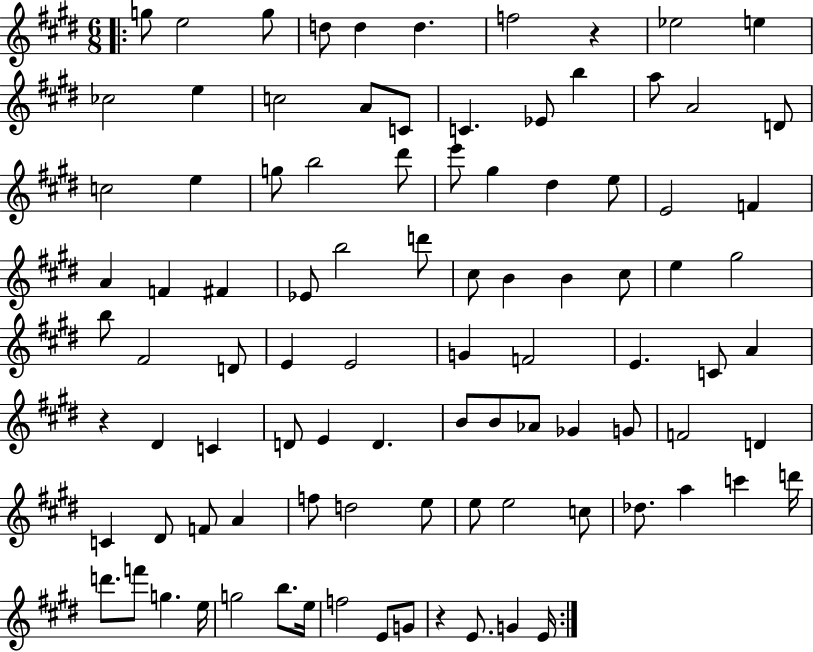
G5/e E5/h G5/e D5/e D5/q D5/q. F5/h R/q Eb5/h E5/q Cb5/h E5/q C5/h A4/e C4/e C4/q. Eb4/e B5/q A5/e A4/h D4/e C5/h E5/q G5/e B5/h D#6/e E6/e G#5/q D#5/q E5/e E4/h F4/q A4/q F4/q F#4/q Eb4/e B5/h D6/e C#5/e B4/q B4/q C#5/e E5/q G#5/h B5/e F#4/h D4/e E4/q E4/h G4/q F4/h E4/q. C4/e A4/q R/q D#4/q C4/q D4/e E4/q D4/q. B4/e B4/e Ab4/e Gb4/q G4/e F4/h D4/q C4/q D#4/e F4/e A4/q F5/e D5/h E5/e E5/e E5/h C5/e Db5/e. A5/q C6/q D6/s D6/e. F6/e G5/q. E5/s G5/h B5/e. E5/s F5/h E4/e G4/e R/q E4/e. G4/q E4/s